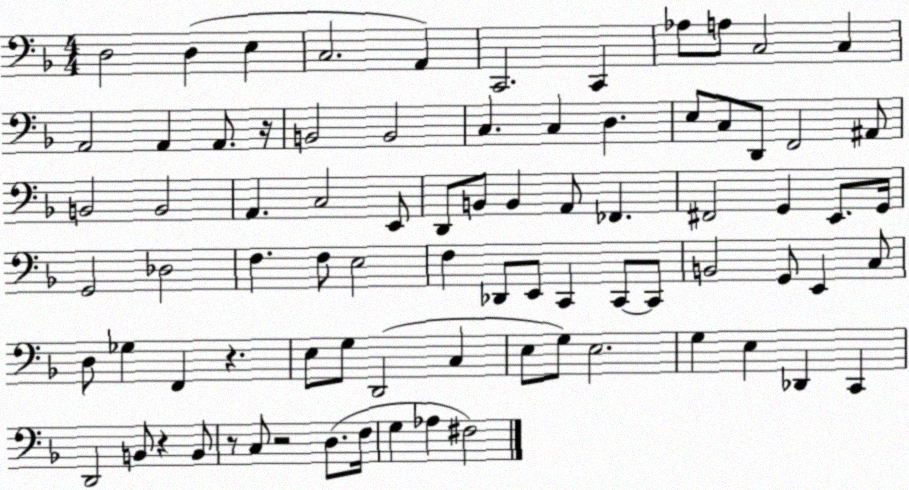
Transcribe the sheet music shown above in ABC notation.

X:1
T:
M:4/4
L:1/8
K:F clef=bass
D,4 (D,2 E,2 | C,6 A,,2) | C,,6 C,,2 | _A, =A, C,4 C,2 |
A,,4 A,,2 A,,3/2 z/2 | =B,,4 =B,,4 | C,3 C,2 D,3 | E, C, D,, F,,4 ^A,, |
=B,,4 =B,,4 | A,,3 C,4 E,, | D,, =B,, =B,,2 A,, _F,,3 | ^F,,4 G,,2 E,,3/2 G,,/2 |
G,,4 _D,4 | F,3 F, E,4 | F,2 _D,, E,, C,,2 C,,- C,, | =B,,4 G,, E,,2 C, |
D, _G,2 F,,2 z3 | E, G, (D,,4 C,2 | E, G,) E,6 | G,2 E,2 _D,,2 C,,2 |
D,,4 =B,, z2 =B,, | z C, z4 (D,3/2 F,/2 | G,2 _A,2 ^F,4) |]